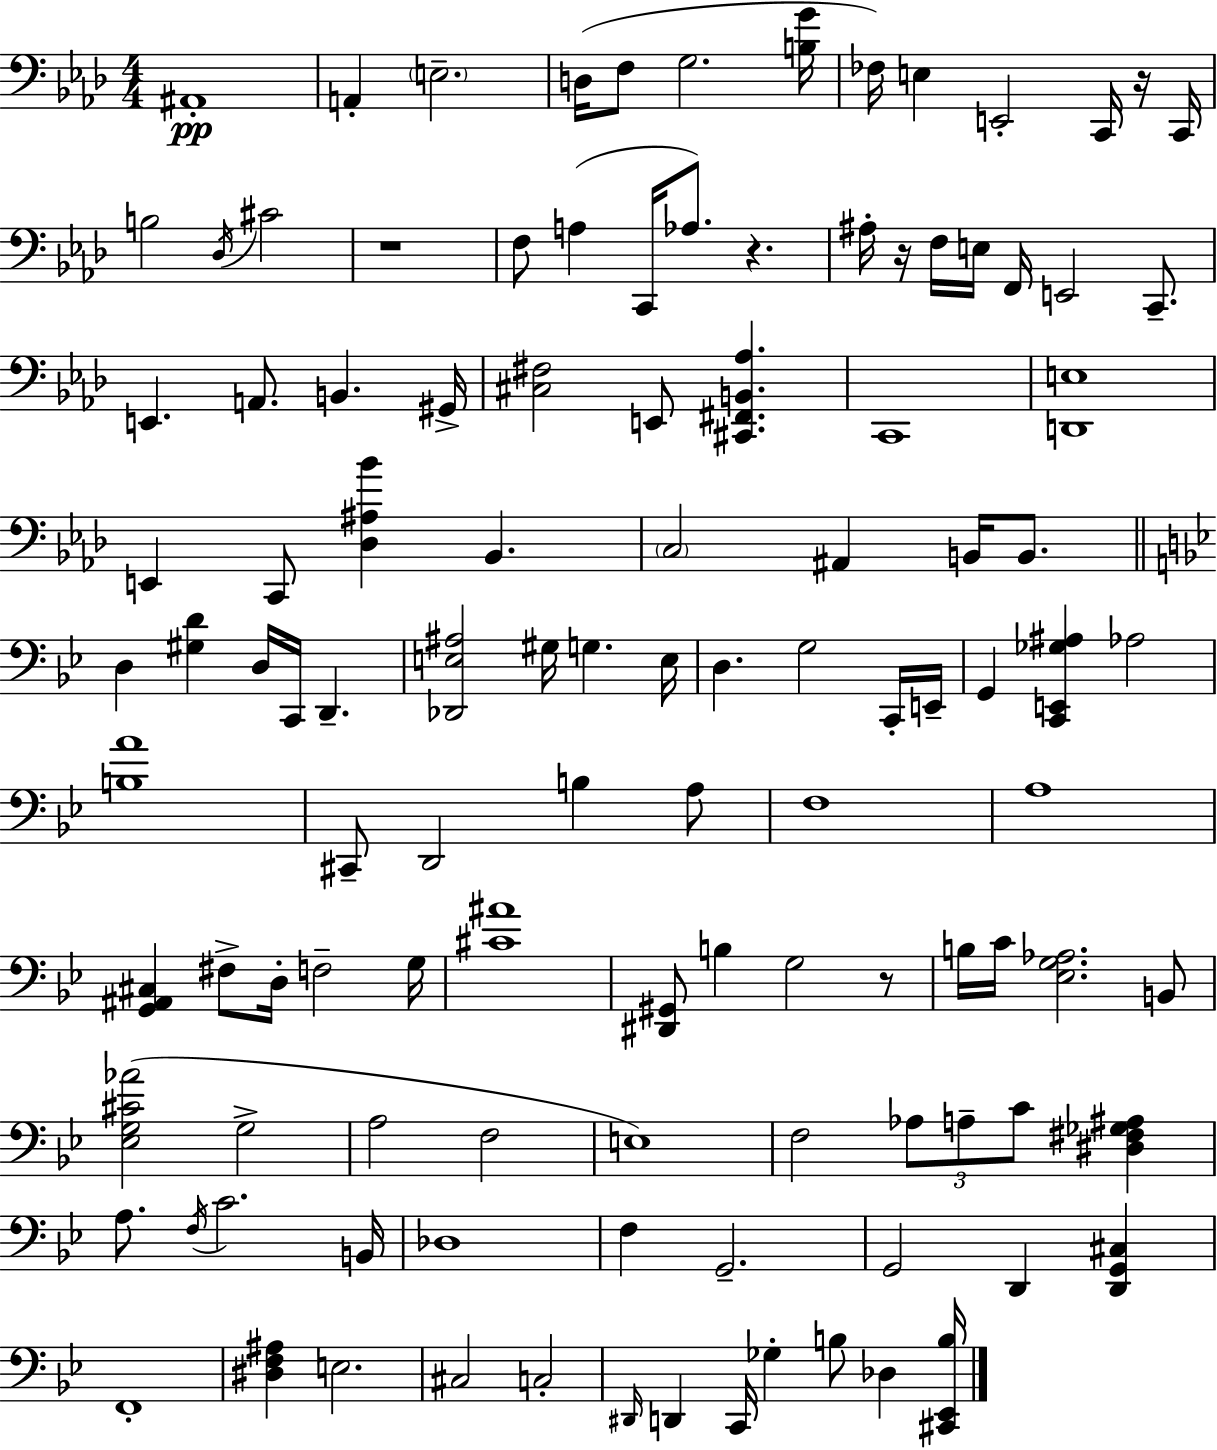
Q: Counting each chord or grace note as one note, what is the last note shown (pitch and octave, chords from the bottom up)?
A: [C#2,Eb2,B3]